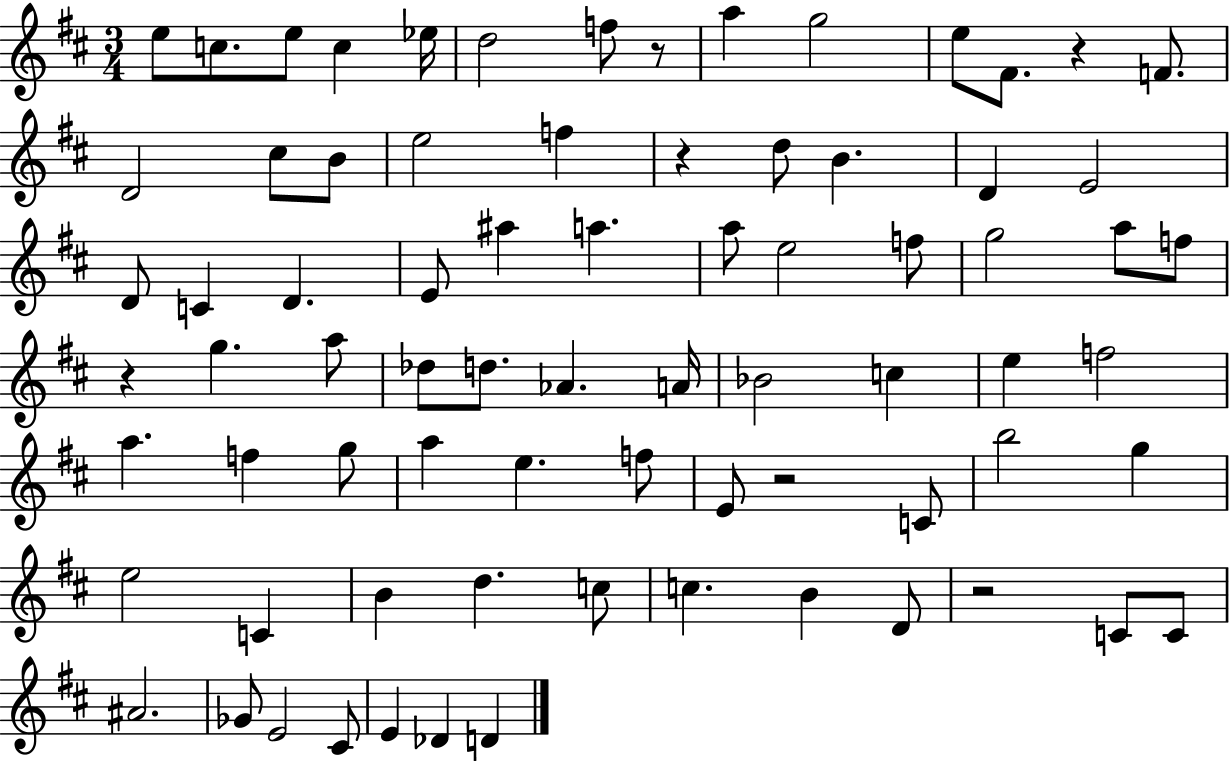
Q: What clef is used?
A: treble